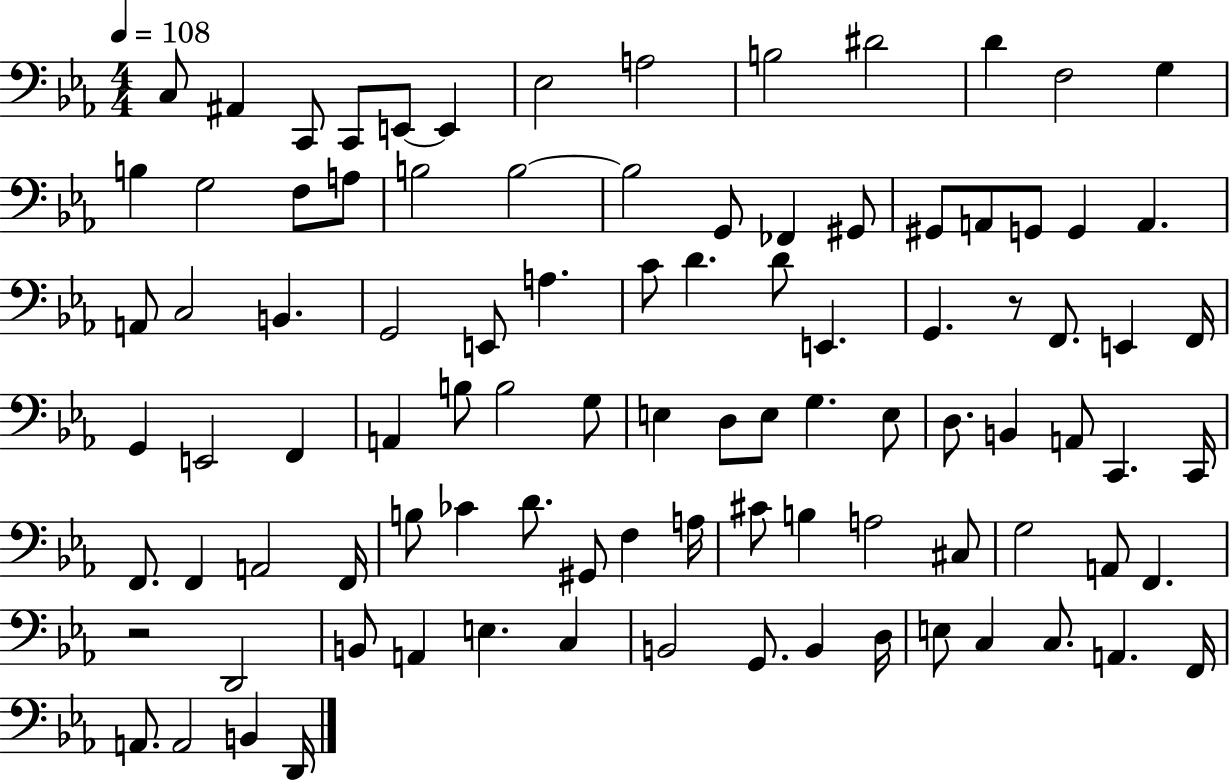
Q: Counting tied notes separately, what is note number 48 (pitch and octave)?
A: B3